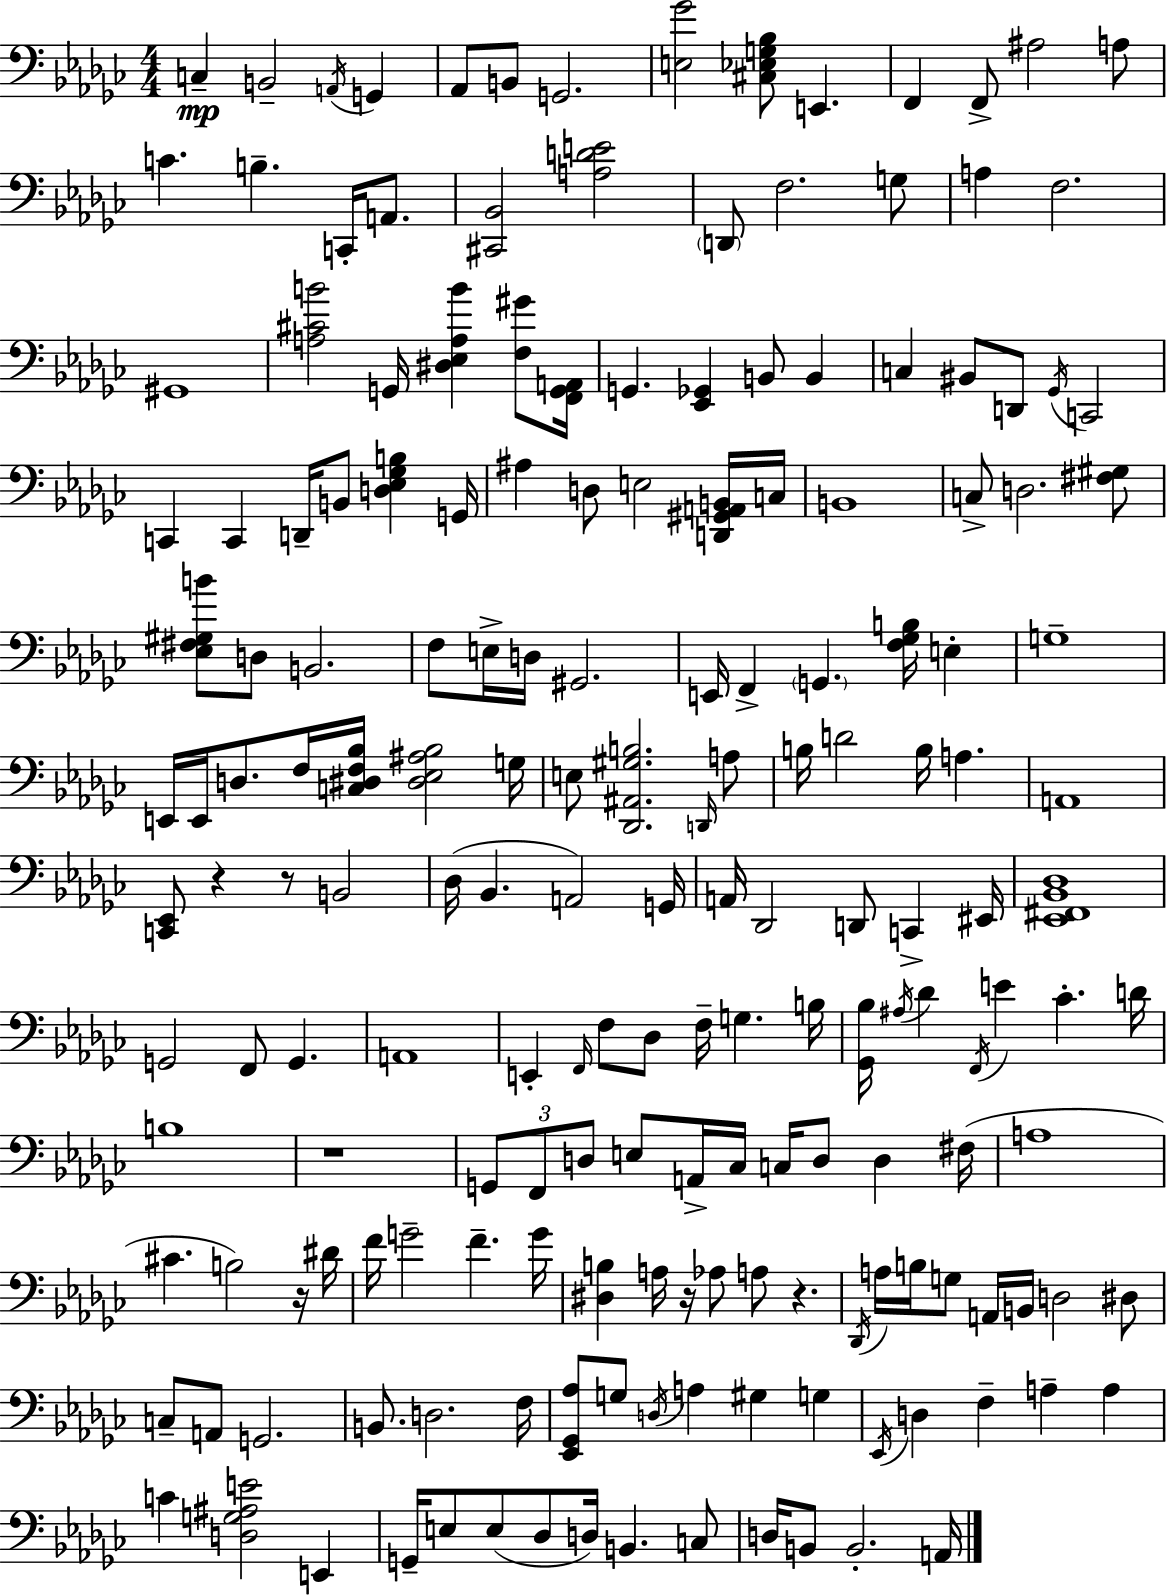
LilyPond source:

{
  \clef bass
  \numericTimeSignature
  \time 4/4
  \key ees \minor
  c4--\mp b,2-- \acciaccatura { a,16 } g,4 | aes,8 b,8 g,2. | <e ges'>2 <cis ees g bes>8 e,4. | f,4 f,8-> ais2 a8 | \break c'4. b4.-- c,16-. a,8. | <cis, bes,>2 <a d' e'>2 | \parenthesize d,8 f2. g8 | a4 f2. | \break gis,1 | <a cis' b'>2 g,16 <dis ees a b'>4 <f gis'>8 <f, g, a,>16 | g,4. <ees, ges,>4 b,8 b,4 | c4 bis,8 d,8 \acciaccatura { ges,16 } c,2 | \break c,4 c,4 d,16-- b,8 <d ees ges b>4 g,16 | ais4 d8 e2 <d, gis, a, b,>16 c16 | b,1 | c8-> d2. <fis gis>8 | \break <ees fis gis b'>8 d8 b,2. | f8 e16-> d16 gis,2. | e,16 f,4-> \parenthesize g,4. <f ges b>16 e4-. | g1-- | \break e,16 e,16 d8. f16 <c dis f bes>16 <dis ees ais bes>2 g16 | e8 <des, ais, gis b>2. \grace { d,16 } a8 | b16 d'2 b16 a4. | a,1 | \break <c, ees,>8 r4 r8 b,2 | des16( bes,4. a,2) g,16 | a,16 des,2 d,8 c,4-> eis,16 | <ees, fis, bes, des>1 | \break g,2 f,8 g,4. | a,1 | e,4-. \grace { f,16 } f8 des8 f16-- g4. b16 | <ges, bes>16 \acciaccatura { ais16 } des'4 \acciaccatura { f,16 } e'4 ces'4.-. d'16 | \break b1 | r1 | \tuplet 3/2 { g,8 f,8 d8 } e8 a,16-> ces16 c16 d8 d4 fis16( | a1 | \break cis'4. b2) r16 dis'16 | f'16 g'2-- f'4.-- g'16 | <dis b>4 a16 r16 aes8 a8 r4. | \acciaccatura { des,16 } a16 b16 g8 a,16 b,16 d2 dis8 | \break c8-- a,8 g,2. | b,8. d2. f16 | <ees, ges, aes>8 g8 \acciaccatura { d16 } a4 gis4 g4 | \acciaccatura { ees,16 } d4 f4-- a4-- a4 | \break c'4 <d g ais e'>2 e,4 | g,16-- e8 e8( des8 d16) b,4. c8 | d16 b,8 b,2.-. a,16 | \bar "|."
}